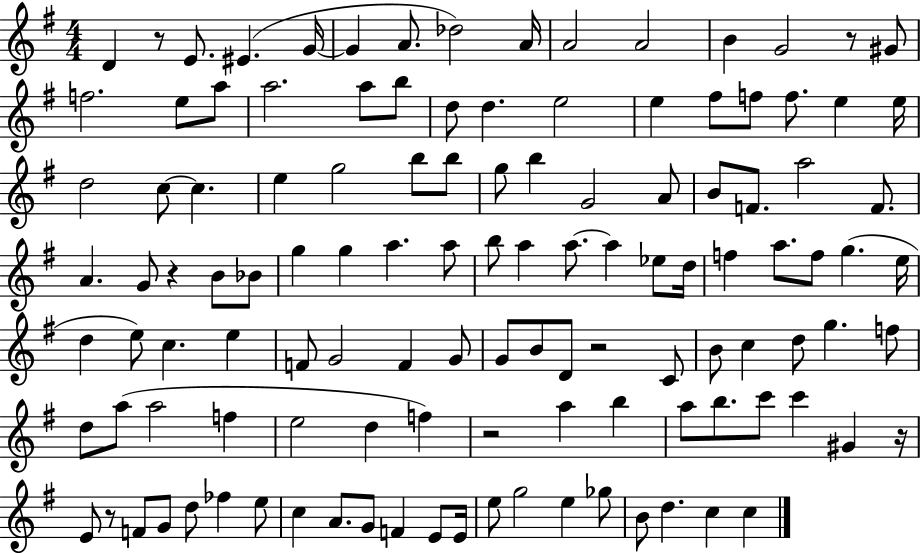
X:1
T:
M:4/4
L:1/8
K:G
D2 z E3/2 (^E3 G/2- | G2 A3/2 _d4) A/2 | A4 A4 | B2 G4 z ^G |
=f6 e a | a6 a b | d d3 e4 | e2 f =f =f3/2 e2 e/2 |
d4 c- c3 | e2 g4 b b | g b2 G4 A | B =F3/2 a4 =F3/2 |
A3 G z2 B _B | g2 g2 a3 a | b a2 a3/2- a2 _e d/2 | =f2 a3/2 =f (g3 e/2 |
d2 e) c3 e2 | =F G4 =F2 G | G B D z4 C | B c2 d g3 =f |
d (a a4 =f2 | e4 d2 =f2) | z4 a2 b2 | a b3/2 c' c'2 ^G2 z/2 |
E z =F G d _f2 e | c2 A3/2 G =F2 E E/2 | e g4 e2 _g | B d3 c2 c2 |]